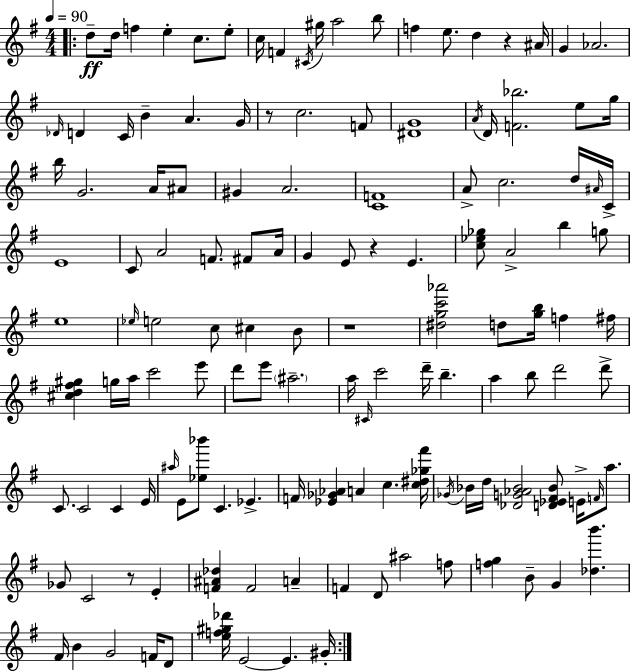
{
  \clef treble
  \numericTimeSignature
  \time 4/4
  \key e \minor
  \tempo 4 = 90
  \repeat volta 2 { \bar ".|:" d''8--\ff d''16 f''4 e''4-. c''8. e''8-. | c''16 f'4 \acciaccatura { cis'16 } gis''16 a''2 b''8 | f''4 e''8. d''4 r4 ais'16 | g'4 aes'2. | \break \grace { des'16 } d'4 c'16 b'4-- a'4. g'16 | r8 c''2. f'8 | <dis' g'>1 | \acciaccatura { a'16 } d'16 <f' bes''>2. e''8 g''16 | \break b''16 g'2. a'16 ais'8 | gis'4 a'2. | <c' f'>1 | a'8-> c''2. d''16 \grace { ais'16 } c'16-> | \break e'1 | c'8 a'2 f'8. fis'8 a'16 | g'4 e'8 r4 e'4. | <c'' ees'' ges''>8 a'2-> b''4 g''8 | \break e''1 | \grace { ees''16 } e''2 c''8 cis''4 b'8 | r1 | <dis'' g'' c''' aes'''>2 d''8 <g'' b''>16 f''4 fis''16 | \break <cis'' d'' fis'' gis''>4 g''16 a''16 c'''2 e'''8 | d'''8 e'''8 \parenthesize ais''2.-- | a''16 \grace { cis'16 } c'''2 d'''16-- b''4.-- | a''4 b''8 d'''2 d'''8-> | \break c'8. c'2 c'4 e'16 | \grace { ais''16 } e'8 <ees'' bes'''>8 c'4. ees'4.-> | f'16 <ees' ges' aes'>4 a'4 c''4. <c'' dis'' ges'' fis'''>16 | \acciaccatura { ges'16 } bes'16 d''16 <des' g' aes' bes'>2 <d' ees' fis' bes'>8 e'16-> \grace { f'16 } a''8. | \break ges'8 c'2 r8 e'4-. | <f' ais' des''>4 f'2 a'4-- | f'4 d'8 ais''2 f''8 | <f'' g''>4 b'8-- g'4 <des'' b'''>4. | \break fis'16 b'4 g'2 f'16 d'8 | <e'' f'' gis'' des'''>16 e'2~ e'4. gis'16-. | }
}